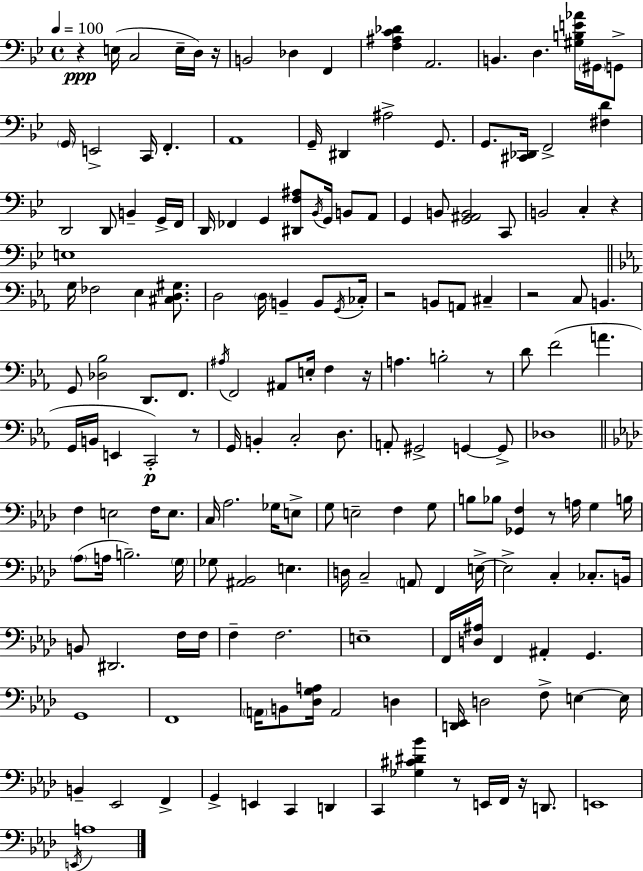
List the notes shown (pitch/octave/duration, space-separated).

R/q E3/s C3/h E3/s D3/s R/s B2/h Db3/q F2/q [F3,A#3,C4,Db4]/q A2/h. B2/q. D3/q. [G#3,B3,E4,Ab4]/s G#2/s G2/e G2/s E2/h C2/s F2/q. A2/w G2/s D#2/q A#3/h G2/e. G2/e. [C#2,Db2]/s F2/h [F#3,D4]/q D2/h D2/e B2/q G2/s F2/s D2/s Fb2/q G2/q [D#2,F3,A#3]/e {Bb2/s} G2/s B2/e A2/e G2/q B2/e [G2,A#2,B2]/h C2/e B2/h C3/q R/q E3/w G3/s Fb3/h Eb3/q [C#3,D3,G#3]/e. D3/h D3/s B2/q B2/e {G2/s} Cb3/s R/h B2/e A2/e C#3/q R/h C3/e B2/q. G2/e [Db3,Bb3]/h D2/e. F2/e. {A#3/s} F2/h A#2/e E3/s F3/q R/s A3/q. B3/h R/e D4/e F4/h A4/q. G2/s B2/s E2/q C2/h R/e G2/s B2/q C3/h D3/e. A2/e G#2/h G2/q G2/e Db3/w F3/q E3/h F3/s E3/e. C3/s Ab3/h. Gb3/s E3/e G3/e E3/h F3/q G3/e B3/e Bb3/e [Gb2,F3]/q R/e A3/s G3/q B3/s Ab3/e A3/s B3/h. G3/s Gb3/e [A#2,Bb2]/h E3/q. D3/s C3/h A2/e F2/q E3/s E3/h C3/q Cb3/e. B2/s B2/e D#2/h. F3/s F3/s F3/q F3/h. E3/w F2/s [D3,A#3]/s F2/q A#2/q G2/q. G2/w F2/w A2/s B2/e [Db3,G3,A3]/s A2/h D3/q [D2,Eb2]/s D3/h F3/e E3/q E3/s B2/q Eb2/h F2/q G2/q E2/q C2/q D2/q C2/q [Gb3,C#4,D#4,Bb4]/q R/e E2/s F2/s R/s D2/e. E2/w {E2/s} A3/w